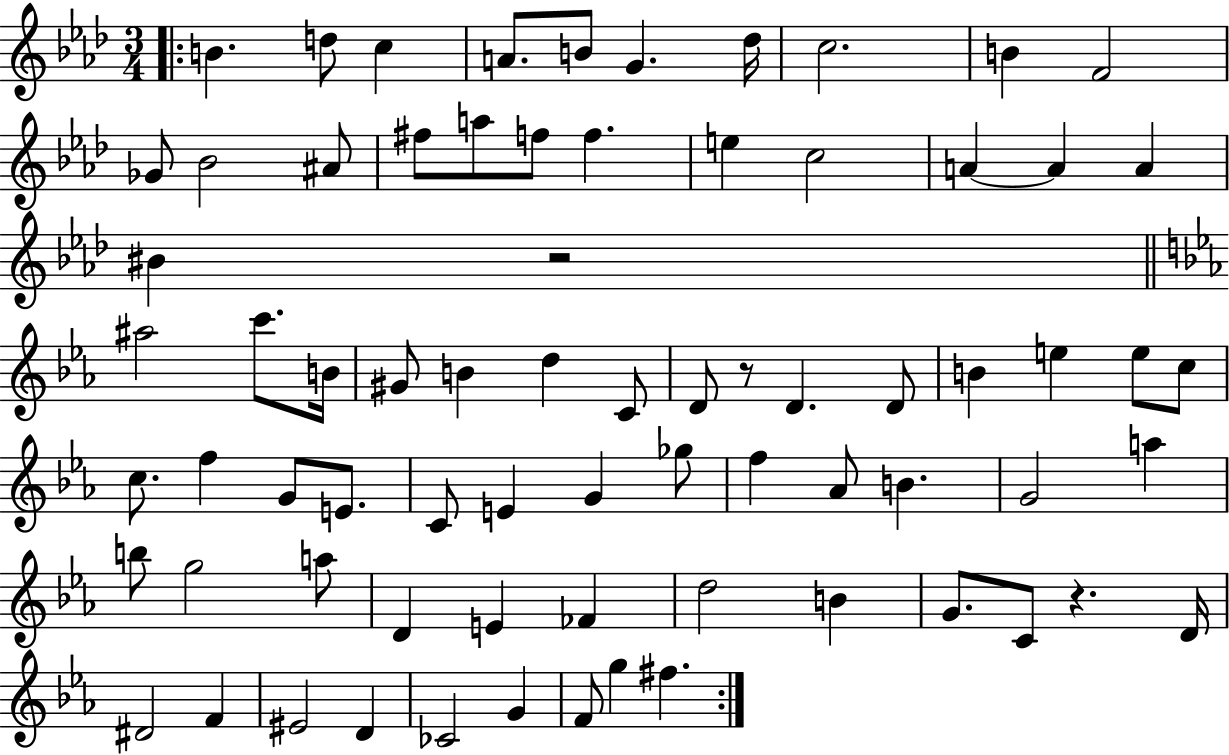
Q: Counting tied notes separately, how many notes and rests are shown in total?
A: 73